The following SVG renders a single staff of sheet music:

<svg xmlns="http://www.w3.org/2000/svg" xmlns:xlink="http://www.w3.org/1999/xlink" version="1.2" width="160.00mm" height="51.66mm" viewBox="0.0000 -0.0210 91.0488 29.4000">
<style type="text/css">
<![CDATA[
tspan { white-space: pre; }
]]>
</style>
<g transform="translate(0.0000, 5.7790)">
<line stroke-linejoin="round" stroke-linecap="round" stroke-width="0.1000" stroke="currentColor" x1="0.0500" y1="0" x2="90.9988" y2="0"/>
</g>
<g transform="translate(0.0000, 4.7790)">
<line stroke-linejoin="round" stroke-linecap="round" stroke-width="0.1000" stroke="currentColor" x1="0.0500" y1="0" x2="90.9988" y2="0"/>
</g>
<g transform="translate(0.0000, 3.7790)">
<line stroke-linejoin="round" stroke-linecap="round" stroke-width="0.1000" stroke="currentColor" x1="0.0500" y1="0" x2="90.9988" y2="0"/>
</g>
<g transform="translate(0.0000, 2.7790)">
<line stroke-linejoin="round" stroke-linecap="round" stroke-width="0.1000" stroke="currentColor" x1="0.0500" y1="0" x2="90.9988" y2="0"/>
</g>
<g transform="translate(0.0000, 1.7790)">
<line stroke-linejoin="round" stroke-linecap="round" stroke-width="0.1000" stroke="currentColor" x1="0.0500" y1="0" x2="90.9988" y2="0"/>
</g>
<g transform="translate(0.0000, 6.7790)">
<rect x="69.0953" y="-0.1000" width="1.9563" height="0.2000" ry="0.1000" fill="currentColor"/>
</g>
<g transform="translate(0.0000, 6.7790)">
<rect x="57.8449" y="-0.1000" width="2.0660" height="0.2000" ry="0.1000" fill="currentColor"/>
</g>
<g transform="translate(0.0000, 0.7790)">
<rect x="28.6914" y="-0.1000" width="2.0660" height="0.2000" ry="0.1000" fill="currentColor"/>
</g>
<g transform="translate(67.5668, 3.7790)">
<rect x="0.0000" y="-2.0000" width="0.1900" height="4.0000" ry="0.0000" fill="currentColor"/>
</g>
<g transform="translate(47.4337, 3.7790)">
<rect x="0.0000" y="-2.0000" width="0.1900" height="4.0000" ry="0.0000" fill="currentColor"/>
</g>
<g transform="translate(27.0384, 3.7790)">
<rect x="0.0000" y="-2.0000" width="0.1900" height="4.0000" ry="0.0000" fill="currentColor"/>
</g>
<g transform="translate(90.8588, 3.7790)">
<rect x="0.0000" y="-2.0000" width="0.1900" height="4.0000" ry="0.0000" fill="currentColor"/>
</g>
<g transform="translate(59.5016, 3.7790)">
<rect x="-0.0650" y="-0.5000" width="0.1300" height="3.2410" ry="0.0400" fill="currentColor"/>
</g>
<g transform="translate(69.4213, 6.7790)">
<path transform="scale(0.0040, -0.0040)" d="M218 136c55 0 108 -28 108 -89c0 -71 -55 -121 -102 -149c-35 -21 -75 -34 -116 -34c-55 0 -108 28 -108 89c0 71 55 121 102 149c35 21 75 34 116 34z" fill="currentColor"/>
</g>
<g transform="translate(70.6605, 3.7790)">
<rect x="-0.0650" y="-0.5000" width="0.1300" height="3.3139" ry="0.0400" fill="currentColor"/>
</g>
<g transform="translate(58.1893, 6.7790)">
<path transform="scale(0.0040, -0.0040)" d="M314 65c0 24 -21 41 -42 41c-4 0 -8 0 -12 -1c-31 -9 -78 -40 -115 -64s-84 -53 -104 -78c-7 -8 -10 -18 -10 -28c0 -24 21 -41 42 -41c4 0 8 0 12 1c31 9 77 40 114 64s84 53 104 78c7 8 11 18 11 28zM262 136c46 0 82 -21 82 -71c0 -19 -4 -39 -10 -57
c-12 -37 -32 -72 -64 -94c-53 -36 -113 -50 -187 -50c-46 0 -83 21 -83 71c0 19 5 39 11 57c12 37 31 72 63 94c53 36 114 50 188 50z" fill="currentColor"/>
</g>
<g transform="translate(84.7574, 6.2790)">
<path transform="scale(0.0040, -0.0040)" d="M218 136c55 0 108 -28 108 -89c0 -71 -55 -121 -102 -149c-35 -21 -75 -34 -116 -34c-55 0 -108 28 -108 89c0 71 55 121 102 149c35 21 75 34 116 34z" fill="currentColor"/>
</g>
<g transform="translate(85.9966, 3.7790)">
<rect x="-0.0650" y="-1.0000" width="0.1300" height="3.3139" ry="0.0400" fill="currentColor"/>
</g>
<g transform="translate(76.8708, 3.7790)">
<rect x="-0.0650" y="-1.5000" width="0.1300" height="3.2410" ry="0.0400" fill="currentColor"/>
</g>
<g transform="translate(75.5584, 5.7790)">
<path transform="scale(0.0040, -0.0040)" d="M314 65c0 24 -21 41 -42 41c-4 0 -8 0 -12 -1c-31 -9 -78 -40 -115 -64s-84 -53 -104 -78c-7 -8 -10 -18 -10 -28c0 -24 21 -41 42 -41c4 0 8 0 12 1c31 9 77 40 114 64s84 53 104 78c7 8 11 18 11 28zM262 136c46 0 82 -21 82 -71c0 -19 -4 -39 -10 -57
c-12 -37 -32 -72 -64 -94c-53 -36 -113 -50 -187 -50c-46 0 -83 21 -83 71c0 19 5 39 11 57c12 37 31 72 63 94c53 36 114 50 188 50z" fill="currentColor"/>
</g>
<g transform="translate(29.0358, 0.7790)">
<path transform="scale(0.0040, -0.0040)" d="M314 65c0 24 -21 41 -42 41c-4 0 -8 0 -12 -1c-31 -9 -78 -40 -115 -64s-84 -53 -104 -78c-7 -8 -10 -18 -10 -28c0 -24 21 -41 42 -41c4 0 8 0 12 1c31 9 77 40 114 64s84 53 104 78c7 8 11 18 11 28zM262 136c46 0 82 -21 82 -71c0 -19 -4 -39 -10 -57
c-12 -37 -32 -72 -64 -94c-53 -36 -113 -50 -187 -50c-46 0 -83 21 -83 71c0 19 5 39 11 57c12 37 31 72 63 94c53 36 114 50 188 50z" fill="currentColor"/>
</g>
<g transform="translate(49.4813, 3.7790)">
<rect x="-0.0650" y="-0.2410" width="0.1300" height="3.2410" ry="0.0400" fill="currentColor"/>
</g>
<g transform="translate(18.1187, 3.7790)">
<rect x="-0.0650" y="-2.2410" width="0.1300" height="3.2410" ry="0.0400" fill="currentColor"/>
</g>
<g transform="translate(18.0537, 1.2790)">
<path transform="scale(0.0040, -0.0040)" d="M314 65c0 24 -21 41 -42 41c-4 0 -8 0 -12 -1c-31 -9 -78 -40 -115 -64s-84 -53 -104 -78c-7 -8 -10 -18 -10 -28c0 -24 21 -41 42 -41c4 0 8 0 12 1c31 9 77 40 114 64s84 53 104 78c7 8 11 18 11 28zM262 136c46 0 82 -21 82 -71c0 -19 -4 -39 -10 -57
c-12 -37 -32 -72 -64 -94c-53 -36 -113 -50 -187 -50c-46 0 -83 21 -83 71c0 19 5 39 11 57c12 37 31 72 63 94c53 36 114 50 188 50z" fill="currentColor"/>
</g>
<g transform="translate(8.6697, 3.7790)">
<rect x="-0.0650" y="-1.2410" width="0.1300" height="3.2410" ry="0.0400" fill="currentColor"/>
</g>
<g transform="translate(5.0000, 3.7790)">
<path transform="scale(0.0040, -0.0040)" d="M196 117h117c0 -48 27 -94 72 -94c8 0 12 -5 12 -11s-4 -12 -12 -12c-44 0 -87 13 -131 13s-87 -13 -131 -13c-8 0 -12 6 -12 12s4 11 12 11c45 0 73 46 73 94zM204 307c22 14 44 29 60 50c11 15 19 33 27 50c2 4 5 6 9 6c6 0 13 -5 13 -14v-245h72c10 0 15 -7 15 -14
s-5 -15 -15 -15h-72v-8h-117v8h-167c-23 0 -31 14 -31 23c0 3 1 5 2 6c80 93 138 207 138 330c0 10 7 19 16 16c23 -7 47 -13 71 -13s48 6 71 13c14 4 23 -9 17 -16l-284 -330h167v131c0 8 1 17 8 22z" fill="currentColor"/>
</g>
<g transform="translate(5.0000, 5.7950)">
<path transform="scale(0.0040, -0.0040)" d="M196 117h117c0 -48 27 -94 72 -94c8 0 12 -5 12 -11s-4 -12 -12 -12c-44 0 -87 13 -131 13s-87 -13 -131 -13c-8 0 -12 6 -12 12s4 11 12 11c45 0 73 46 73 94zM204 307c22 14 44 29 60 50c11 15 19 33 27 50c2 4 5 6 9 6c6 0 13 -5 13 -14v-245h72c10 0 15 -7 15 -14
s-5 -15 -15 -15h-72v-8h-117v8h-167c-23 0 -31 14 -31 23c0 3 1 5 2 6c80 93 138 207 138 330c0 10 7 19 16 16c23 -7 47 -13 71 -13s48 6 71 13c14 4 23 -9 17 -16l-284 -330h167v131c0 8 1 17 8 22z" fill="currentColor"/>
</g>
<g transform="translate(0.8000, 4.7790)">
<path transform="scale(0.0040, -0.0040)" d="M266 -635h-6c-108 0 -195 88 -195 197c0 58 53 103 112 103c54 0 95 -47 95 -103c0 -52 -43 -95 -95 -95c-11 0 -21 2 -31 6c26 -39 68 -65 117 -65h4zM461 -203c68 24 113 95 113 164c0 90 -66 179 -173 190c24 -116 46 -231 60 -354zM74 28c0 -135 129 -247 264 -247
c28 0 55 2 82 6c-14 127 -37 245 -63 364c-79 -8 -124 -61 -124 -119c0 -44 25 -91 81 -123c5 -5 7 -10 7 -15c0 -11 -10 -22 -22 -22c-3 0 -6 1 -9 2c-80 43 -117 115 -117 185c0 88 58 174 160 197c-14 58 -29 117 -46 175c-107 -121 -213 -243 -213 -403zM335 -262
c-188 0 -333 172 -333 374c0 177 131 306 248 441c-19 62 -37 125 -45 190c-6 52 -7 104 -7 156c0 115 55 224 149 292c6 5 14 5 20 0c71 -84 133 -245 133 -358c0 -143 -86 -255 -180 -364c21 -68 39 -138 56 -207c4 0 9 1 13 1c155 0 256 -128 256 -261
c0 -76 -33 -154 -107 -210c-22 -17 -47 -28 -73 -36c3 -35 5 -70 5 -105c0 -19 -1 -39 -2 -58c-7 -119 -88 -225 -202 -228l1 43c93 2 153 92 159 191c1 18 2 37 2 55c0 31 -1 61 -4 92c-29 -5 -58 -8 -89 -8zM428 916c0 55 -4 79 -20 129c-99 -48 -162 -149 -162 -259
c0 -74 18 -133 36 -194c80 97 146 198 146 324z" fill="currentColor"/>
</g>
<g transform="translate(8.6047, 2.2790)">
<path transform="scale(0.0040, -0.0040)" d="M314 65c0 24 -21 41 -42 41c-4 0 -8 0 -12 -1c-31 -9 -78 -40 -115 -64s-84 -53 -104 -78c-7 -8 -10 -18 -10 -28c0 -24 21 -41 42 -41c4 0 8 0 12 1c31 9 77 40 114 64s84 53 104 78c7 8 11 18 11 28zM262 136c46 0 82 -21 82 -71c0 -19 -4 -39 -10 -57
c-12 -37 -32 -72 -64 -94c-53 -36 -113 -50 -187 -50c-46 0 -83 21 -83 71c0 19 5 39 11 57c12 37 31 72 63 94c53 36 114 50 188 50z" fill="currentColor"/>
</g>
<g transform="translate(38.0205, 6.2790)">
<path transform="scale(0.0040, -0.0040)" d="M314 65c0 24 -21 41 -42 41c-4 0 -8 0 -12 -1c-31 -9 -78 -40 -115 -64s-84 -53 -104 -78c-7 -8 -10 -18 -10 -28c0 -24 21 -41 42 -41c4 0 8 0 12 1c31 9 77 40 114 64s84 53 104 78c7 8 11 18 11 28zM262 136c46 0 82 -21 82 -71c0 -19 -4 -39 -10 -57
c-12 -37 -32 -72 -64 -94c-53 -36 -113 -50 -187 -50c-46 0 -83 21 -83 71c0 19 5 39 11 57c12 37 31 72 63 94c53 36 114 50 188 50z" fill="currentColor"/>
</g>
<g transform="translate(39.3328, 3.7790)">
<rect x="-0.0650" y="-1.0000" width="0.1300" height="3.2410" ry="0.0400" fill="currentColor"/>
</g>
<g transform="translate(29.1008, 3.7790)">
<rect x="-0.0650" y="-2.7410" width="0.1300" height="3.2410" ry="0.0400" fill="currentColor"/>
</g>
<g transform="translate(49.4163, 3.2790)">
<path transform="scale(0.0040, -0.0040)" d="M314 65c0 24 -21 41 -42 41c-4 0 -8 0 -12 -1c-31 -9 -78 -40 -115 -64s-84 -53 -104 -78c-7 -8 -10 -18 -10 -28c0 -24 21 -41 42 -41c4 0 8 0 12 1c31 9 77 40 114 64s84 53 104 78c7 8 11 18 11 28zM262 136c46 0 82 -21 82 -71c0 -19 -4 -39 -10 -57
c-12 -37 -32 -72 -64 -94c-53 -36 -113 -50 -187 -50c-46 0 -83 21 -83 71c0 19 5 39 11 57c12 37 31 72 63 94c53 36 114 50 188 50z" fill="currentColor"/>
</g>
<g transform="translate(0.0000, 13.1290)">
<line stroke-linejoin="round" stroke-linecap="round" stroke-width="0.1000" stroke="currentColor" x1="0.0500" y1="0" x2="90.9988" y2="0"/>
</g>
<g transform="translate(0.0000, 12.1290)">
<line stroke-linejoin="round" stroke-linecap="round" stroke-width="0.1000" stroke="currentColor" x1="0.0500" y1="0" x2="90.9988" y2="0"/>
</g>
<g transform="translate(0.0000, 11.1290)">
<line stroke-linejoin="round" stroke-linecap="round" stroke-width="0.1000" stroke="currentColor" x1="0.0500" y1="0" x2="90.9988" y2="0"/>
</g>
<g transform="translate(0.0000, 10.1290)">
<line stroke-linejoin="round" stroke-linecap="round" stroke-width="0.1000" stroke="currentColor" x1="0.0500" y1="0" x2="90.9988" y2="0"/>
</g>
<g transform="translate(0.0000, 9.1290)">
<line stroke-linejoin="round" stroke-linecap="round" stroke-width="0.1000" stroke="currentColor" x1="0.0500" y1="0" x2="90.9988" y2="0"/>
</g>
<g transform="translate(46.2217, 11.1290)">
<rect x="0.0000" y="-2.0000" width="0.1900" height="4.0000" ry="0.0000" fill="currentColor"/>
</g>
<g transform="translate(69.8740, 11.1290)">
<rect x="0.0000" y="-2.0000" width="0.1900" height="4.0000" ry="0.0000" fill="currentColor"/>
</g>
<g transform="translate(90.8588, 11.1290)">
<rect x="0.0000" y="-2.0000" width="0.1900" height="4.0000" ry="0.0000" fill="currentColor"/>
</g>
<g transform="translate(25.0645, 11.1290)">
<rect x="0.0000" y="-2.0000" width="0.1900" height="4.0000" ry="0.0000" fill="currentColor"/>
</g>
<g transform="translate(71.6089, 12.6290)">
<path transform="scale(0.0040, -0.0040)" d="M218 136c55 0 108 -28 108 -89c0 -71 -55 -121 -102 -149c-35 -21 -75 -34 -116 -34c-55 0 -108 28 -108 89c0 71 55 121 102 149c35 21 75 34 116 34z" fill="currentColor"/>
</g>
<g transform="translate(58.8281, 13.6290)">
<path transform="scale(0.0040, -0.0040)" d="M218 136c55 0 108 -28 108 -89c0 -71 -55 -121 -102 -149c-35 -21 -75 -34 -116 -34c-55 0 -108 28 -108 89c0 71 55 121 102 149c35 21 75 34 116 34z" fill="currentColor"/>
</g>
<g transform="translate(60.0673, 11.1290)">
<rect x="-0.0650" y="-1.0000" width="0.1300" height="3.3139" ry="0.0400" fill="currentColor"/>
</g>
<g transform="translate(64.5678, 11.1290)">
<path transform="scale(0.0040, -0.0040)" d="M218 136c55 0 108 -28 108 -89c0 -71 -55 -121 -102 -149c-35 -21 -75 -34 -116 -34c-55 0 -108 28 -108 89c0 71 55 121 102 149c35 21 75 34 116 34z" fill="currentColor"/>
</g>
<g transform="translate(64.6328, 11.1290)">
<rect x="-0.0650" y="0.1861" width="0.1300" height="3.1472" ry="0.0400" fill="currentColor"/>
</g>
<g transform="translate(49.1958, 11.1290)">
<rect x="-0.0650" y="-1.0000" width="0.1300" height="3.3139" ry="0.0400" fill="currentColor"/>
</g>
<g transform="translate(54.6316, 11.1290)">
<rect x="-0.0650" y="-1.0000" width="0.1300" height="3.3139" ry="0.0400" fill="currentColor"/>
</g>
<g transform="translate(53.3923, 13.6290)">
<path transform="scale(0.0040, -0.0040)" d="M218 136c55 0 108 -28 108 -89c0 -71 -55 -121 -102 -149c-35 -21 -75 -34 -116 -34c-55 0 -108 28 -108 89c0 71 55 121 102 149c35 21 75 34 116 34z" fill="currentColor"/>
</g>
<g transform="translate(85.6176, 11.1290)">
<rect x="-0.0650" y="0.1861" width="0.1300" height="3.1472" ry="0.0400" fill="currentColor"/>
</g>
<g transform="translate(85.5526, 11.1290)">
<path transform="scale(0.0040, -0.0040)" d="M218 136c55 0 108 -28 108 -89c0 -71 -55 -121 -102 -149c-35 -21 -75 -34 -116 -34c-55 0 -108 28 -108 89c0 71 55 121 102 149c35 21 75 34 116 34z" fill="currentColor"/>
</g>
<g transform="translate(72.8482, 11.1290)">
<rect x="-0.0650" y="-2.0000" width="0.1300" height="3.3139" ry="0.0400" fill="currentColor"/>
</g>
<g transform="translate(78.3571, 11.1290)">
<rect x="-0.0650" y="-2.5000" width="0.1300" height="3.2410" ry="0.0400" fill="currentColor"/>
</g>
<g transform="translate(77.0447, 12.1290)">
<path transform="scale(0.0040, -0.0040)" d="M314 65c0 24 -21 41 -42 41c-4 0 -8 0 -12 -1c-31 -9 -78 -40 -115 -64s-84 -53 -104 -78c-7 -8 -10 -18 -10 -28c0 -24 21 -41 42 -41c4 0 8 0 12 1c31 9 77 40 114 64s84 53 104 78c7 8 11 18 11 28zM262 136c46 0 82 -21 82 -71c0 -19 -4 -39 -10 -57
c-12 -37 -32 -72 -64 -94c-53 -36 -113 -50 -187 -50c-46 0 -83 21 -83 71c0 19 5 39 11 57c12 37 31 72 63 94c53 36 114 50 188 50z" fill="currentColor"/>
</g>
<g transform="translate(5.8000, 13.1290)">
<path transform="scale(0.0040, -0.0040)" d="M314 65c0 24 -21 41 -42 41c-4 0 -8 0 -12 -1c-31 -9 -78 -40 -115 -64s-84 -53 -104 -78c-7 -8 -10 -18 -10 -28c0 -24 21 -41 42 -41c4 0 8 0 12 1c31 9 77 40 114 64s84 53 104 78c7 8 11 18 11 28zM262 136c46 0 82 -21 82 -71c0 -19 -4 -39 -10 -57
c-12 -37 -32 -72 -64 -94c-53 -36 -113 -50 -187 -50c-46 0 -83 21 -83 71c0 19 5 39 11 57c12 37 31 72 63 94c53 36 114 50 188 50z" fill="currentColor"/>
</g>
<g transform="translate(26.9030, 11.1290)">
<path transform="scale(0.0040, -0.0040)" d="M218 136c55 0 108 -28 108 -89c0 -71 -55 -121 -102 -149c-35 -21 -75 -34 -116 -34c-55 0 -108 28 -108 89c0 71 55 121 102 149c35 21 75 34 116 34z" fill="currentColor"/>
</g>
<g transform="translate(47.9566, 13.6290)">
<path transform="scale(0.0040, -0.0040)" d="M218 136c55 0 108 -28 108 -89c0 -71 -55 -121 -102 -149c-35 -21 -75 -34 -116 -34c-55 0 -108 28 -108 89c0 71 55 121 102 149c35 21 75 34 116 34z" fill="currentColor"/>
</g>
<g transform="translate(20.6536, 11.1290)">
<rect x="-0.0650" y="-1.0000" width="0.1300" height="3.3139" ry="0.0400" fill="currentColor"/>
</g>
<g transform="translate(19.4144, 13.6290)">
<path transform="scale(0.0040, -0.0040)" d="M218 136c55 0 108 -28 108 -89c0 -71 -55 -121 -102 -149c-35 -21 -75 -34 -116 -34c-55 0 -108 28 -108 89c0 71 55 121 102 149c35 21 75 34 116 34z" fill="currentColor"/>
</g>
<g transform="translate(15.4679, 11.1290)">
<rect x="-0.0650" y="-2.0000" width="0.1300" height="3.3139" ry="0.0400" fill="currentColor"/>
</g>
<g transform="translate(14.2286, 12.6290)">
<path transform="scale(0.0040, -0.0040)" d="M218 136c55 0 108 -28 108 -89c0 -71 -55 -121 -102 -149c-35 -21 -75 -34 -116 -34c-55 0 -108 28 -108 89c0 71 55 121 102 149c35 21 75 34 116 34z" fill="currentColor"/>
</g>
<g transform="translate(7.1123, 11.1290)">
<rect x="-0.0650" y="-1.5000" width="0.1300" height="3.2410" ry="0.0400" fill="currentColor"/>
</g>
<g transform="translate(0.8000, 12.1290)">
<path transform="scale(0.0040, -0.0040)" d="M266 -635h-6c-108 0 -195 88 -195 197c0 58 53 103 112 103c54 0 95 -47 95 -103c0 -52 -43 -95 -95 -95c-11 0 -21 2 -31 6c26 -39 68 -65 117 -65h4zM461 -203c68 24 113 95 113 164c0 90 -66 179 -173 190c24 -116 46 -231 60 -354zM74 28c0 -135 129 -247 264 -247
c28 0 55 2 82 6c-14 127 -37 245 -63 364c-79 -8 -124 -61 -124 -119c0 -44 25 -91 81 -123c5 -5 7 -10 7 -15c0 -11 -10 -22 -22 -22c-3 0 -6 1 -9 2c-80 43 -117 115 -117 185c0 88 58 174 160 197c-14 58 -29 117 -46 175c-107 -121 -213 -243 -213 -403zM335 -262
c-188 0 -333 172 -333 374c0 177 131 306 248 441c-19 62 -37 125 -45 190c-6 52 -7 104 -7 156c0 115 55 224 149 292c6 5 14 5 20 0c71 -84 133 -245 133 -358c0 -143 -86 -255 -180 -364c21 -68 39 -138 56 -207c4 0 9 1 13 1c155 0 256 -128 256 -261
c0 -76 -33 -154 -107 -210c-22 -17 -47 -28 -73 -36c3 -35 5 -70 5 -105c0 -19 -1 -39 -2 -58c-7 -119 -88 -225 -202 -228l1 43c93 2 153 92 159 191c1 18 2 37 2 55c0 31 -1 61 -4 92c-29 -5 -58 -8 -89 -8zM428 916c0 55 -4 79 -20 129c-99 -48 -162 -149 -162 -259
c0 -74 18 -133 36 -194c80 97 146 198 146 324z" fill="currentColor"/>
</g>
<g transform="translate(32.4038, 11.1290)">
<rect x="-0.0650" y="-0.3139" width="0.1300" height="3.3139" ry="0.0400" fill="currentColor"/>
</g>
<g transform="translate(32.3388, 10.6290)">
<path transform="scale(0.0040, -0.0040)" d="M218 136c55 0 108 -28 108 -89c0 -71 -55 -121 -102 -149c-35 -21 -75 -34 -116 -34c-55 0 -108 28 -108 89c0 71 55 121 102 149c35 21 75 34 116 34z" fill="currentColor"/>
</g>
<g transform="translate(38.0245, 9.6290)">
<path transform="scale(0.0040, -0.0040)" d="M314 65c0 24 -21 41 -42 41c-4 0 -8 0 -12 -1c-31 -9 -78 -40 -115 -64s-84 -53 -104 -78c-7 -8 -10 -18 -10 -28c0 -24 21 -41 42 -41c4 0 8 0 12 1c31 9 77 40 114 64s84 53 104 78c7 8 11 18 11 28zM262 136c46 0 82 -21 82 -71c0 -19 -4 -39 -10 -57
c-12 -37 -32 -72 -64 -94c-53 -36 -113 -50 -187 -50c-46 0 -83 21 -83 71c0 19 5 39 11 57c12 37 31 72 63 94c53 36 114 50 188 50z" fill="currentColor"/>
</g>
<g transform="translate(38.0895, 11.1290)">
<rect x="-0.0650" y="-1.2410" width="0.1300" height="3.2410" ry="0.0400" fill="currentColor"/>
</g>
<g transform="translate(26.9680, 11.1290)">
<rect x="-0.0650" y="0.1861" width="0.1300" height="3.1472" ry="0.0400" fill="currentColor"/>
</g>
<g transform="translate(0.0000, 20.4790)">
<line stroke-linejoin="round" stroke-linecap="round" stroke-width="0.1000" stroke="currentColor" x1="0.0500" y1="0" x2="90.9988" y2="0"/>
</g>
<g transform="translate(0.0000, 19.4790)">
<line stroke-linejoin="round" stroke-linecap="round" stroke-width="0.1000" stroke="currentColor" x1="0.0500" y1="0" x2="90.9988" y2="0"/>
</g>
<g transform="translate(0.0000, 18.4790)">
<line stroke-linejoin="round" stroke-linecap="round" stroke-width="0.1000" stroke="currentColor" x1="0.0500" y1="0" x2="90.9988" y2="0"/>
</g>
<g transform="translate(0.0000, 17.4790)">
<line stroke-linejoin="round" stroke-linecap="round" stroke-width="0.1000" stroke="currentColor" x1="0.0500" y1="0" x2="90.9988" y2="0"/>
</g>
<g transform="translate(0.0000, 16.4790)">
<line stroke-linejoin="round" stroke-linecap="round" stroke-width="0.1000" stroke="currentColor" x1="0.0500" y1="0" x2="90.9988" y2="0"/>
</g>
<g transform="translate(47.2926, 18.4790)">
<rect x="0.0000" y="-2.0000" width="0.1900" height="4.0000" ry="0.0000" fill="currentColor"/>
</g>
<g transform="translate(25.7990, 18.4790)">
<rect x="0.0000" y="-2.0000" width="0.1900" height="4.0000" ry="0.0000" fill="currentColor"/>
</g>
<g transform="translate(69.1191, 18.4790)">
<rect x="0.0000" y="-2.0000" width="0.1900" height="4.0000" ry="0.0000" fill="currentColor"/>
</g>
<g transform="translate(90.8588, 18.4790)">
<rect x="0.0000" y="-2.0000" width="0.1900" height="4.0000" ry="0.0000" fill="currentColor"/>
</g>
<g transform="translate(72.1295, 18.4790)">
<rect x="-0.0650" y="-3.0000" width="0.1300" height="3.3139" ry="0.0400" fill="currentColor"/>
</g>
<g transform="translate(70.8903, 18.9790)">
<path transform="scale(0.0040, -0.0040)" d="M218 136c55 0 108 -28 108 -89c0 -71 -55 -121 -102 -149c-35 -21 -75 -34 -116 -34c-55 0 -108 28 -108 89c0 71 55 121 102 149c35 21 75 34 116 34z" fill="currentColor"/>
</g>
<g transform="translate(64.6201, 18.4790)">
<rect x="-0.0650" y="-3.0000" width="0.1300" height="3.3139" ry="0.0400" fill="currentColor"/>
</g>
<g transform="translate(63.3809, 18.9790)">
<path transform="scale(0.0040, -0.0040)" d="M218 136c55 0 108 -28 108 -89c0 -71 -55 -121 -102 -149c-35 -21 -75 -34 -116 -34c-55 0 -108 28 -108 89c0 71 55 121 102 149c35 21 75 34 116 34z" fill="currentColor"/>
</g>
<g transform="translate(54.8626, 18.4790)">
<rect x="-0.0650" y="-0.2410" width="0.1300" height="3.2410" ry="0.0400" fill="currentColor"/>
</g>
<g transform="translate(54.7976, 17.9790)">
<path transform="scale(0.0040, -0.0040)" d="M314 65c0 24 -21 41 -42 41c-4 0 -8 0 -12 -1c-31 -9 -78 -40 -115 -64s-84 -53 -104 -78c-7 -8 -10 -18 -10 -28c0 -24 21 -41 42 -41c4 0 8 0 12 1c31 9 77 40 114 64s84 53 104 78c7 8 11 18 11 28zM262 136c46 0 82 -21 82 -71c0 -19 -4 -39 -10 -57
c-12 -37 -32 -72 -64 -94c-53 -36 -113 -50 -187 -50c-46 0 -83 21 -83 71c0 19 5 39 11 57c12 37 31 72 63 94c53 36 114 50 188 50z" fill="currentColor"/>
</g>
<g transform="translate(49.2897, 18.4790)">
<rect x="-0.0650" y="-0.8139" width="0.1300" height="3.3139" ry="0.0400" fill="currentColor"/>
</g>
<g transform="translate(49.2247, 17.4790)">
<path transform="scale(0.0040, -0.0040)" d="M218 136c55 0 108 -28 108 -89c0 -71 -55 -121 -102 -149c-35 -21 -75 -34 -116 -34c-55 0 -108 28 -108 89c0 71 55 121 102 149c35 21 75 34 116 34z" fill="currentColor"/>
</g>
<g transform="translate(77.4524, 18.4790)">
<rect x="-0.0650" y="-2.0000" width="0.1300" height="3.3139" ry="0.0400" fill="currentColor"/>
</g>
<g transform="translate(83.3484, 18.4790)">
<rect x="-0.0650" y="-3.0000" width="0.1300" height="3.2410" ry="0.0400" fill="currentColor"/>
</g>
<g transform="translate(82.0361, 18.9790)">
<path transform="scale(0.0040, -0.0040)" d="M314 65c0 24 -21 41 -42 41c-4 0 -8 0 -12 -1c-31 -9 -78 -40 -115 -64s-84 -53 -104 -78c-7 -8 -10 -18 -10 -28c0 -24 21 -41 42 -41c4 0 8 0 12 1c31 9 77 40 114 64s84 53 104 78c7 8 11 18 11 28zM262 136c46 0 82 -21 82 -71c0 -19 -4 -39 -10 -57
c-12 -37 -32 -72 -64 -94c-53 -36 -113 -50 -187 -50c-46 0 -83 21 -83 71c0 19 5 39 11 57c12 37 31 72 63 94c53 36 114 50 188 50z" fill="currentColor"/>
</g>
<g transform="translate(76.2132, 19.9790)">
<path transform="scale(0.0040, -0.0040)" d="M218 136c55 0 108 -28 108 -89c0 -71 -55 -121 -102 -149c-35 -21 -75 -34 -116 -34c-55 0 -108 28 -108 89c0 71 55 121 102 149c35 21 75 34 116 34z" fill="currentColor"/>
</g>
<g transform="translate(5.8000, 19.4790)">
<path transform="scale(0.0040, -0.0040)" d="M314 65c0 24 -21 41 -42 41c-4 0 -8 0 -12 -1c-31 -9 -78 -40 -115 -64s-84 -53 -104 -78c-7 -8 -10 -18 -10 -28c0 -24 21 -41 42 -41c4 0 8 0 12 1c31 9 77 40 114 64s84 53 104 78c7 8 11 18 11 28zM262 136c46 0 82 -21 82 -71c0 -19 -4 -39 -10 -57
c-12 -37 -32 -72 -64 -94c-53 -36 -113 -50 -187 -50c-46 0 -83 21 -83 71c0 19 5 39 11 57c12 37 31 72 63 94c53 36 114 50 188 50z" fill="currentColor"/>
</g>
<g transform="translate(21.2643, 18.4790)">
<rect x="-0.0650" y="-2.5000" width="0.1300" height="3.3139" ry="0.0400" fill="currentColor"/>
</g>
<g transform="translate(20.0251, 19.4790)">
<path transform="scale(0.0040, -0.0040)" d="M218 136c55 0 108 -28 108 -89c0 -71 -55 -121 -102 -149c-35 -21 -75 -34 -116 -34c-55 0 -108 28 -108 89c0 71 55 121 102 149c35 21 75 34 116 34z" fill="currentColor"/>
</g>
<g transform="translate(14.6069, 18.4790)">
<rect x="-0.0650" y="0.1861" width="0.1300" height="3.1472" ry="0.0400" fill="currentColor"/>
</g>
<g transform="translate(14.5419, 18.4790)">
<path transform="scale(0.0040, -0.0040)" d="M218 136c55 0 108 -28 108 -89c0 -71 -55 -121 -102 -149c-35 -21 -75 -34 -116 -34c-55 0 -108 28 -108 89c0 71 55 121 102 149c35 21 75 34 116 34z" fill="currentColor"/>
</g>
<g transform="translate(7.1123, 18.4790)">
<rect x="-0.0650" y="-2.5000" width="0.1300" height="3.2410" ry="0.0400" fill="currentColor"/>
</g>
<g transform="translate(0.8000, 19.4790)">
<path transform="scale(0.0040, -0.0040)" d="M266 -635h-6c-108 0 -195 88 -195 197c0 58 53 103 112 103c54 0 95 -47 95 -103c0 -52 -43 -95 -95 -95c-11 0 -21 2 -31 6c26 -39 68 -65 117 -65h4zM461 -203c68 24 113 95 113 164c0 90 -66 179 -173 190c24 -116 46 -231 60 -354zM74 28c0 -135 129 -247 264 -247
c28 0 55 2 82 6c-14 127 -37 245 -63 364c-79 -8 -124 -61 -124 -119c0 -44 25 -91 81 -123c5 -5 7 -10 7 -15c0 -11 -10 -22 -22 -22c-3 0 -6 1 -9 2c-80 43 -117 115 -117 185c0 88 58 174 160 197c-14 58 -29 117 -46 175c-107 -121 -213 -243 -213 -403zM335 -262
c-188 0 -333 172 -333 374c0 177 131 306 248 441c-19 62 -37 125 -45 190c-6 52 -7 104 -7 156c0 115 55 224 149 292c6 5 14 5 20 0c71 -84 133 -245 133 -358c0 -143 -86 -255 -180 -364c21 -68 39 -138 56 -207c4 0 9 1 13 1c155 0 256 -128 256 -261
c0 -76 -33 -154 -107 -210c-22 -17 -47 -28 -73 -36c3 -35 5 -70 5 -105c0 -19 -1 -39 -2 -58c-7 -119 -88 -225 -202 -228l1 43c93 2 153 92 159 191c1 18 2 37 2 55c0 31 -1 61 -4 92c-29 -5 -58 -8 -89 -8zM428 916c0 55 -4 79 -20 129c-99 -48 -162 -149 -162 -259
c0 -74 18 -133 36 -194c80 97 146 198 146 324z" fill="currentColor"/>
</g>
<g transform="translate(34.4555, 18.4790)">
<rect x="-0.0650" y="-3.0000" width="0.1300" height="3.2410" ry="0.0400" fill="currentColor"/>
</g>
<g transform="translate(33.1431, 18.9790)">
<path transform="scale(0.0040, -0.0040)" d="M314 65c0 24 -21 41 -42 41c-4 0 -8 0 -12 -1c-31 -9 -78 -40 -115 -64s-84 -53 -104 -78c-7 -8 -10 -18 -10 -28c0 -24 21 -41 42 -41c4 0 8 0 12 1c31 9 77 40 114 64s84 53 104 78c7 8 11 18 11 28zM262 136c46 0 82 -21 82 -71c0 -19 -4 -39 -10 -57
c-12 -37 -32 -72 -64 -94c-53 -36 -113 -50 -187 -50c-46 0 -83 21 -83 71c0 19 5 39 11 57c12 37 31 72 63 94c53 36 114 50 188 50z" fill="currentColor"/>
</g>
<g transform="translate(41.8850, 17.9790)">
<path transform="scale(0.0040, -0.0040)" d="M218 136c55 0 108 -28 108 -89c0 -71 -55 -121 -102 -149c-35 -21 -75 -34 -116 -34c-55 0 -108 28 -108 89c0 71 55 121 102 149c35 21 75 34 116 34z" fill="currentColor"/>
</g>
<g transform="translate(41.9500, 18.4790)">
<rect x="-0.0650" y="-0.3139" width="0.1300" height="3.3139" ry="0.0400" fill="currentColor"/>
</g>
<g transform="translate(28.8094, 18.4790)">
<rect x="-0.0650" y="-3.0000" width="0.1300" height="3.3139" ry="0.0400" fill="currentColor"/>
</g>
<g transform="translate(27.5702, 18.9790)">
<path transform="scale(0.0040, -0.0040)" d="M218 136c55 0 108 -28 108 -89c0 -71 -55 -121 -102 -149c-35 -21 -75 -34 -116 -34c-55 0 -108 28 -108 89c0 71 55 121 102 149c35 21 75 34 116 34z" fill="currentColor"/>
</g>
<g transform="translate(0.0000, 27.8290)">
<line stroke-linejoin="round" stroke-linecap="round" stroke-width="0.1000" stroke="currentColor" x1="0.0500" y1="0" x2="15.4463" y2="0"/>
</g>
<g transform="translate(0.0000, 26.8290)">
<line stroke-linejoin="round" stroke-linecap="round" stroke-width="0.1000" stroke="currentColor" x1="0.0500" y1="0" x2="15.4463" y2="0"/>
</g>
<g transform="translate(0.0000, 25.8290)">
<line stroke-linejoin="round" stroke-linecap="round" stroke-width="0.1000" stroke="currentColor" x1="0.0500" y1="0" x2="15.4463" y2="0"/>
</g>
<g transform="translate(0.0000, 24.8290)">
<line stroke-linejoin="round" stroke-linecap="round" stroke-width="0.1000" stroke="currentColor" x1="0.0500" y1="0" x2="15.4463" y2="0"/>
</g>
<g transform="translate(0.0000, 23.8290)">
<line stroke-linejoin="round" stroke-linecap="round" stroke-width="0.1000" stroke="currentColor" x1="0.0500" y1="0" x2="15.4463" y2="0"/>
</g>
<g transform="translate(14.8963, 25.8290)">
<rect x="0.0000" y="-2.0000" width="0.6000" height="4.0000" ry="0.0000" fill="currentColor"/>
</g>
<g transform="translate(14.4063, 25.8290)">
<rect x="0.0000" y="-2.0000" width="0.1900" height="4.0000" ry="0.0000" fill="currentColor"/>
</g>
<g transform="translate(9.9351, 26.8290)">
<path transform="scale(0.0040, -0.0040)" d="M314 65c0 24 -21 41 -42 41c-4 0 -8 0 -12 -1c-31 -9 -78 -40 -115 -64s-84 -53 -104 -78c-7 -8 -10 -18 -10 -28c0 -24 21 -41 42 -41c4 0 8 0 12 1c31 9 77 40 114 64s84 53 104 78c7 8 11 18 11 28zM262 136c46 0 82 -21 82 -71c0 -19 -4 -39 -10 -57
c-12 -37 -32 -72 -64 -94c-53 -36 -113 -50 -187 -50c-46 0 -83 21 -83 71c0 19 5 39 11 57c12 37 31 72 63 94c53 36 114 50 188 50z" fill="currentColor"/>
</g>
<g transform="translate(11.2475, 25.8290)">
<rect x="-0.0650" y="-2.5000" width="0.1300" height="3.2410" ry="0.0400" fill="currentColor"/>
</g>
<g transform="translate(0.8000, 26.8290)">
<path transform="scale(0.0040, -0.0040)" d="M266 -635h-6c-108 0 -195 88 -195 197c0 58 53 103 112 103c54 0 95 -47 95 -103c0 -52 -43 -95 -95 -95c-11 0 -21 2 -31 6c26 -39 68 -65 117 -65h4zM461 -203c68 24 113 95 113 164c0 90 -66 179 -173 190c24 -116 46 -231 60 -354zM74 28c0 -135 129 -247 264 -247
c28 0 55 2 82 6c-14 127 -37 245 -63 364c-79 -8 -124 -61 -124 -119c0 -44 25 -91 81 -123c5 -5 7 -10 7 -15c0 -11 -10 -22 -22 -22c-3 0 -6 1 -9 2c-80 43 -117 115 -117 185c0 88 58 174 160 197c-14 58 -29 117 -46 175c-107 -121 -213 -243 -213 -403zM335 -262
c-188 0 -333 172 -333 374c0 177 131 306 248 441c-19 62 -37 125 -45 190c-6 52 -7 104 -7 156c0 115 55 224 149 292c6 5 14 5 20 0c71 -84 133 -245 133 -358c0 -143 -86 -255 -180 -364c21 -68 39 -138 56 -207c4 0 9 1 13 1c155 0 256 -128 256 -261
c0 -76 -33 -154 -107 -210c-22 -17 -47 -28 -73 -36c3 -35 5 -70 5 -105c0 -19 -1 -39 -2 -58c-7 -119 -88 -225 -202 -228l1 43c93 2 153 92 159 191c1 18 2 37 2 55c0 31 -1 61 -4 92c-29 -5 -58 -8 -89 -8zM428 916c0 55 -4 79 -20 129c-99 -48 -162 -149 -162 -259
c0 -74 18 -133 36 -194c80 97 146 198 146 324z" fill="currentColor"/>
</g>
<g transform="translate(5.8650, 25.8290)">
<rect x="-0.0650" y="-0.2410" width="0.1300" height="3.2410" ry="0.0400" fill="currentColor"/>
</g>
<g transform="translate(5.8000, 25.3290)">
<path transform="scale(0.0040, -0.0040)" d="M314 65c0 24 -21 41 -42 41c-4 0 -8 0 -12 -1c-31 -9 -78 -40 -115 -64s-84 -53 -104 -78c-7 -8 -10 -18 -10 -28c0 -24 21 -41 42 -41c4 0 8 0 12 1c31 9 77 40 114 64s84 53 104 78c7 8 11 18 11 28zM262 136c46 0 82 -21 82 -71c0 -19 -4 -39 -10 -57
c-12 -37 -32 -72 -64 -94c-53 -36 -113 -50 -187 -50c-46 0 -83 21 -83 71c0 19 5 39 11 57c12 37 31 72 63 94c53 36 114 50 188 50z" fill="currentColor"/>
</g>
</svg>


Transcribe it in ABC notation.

X:1
T:
M:4/4
L:1/8
K:C
e4 g4 | a4 D4 | c4 C4 | C2 E4 D2 |
E4 F2 D2 | B2 c2 e4 | D2 D2 D2 B2 | F2 G4 B2 |
G4 B2 G2 | A2 A4 c2 | d2 c4 A2 | A2 F2 A4 |
c4 G4 |]